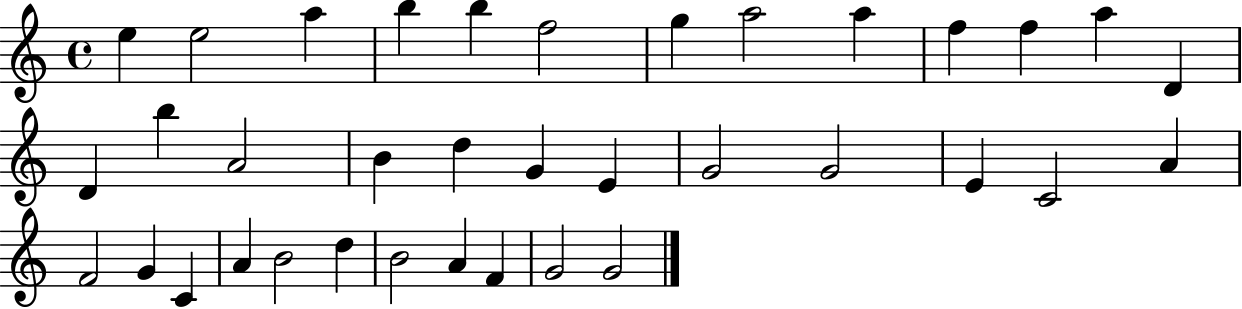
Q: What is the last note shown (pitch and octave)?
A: G4